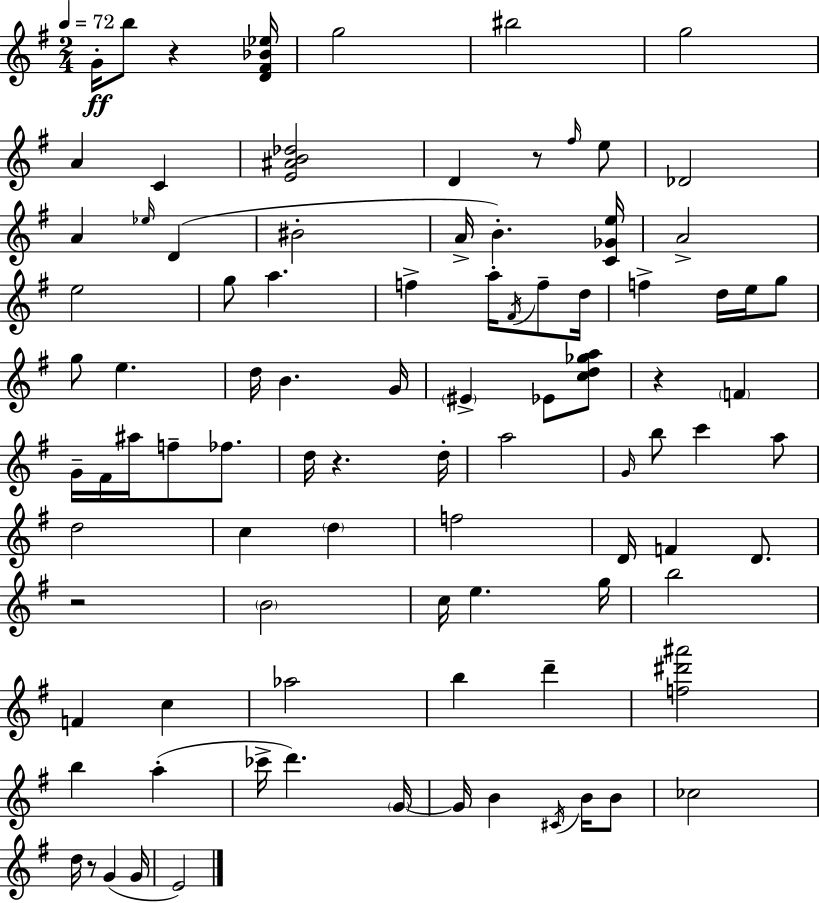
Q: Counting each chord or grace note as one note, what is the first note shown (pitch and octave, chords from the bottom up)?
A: G4